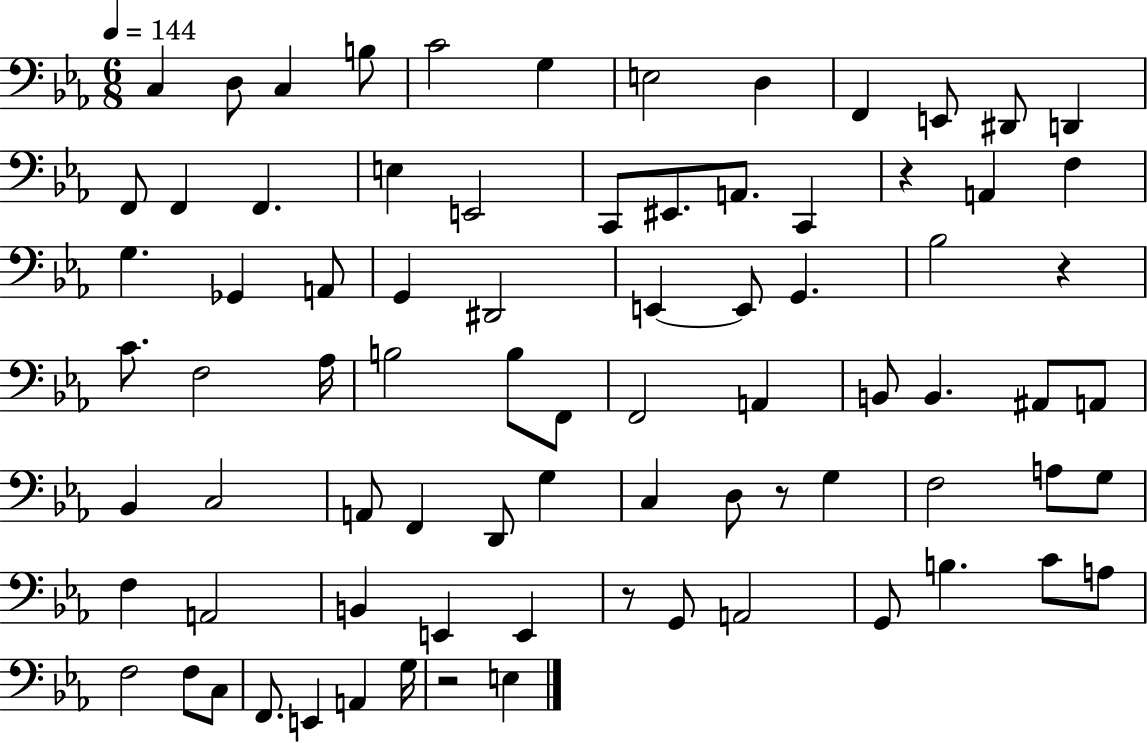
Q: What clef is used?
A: bass